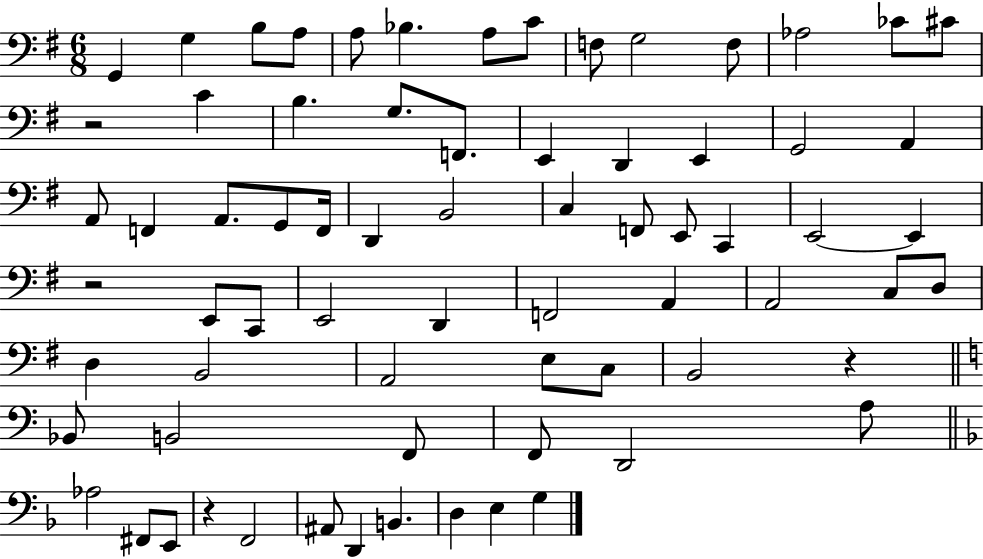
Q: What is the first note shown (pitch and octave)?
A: G2